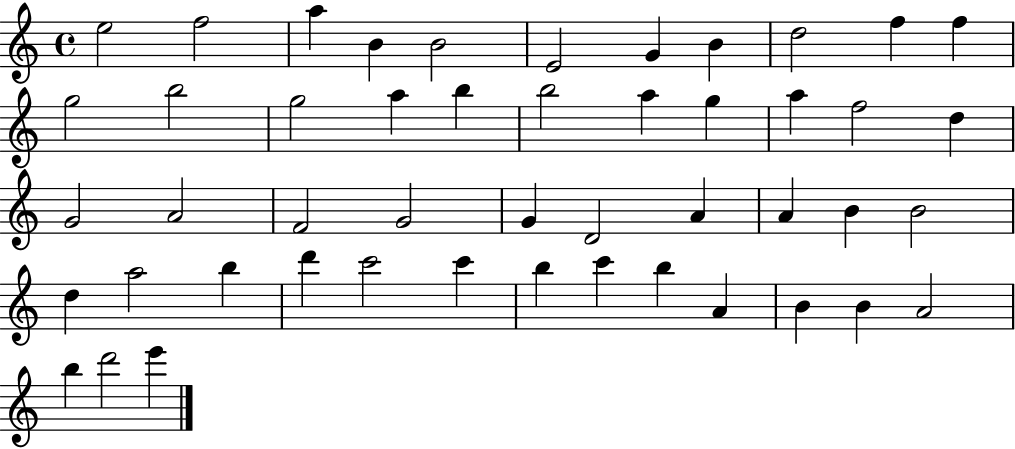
X:1
T:
M:C
L:1/8
K:C
e4 f4 | a2 B2 B4 | E4 G2 B2 | d4 f2 f2 |
g4 b4 | g4 a2 b2 | b4 a2 g2 | a2 f4 d2 |
G4 A4 | F4 G4 | G2 D4 A2 | A2 B2 B4 |
d2 a4 b2 | d'2 c'4 c'2 | b2 c'2 b2 A2 | B2 B2 A4 |
b2 d'4 e'2 |]